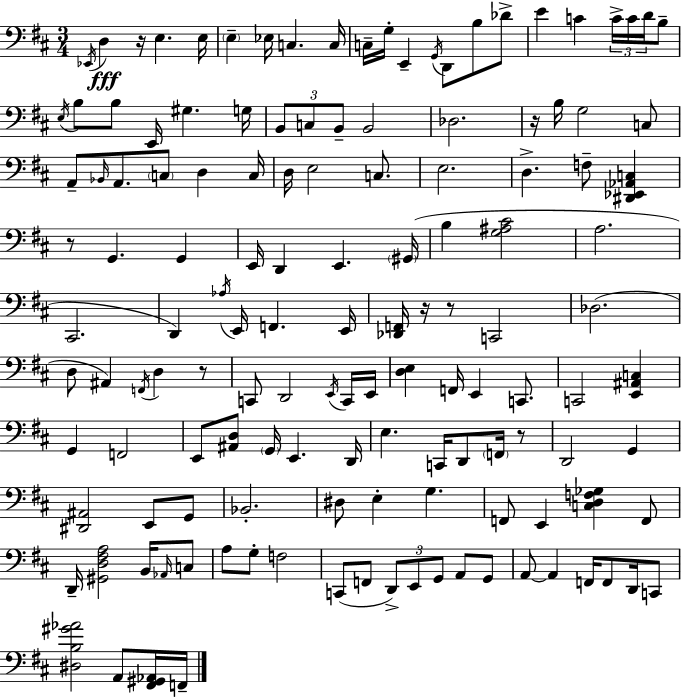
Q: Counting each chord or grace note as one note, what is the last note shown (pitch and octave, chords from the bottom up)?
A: F2